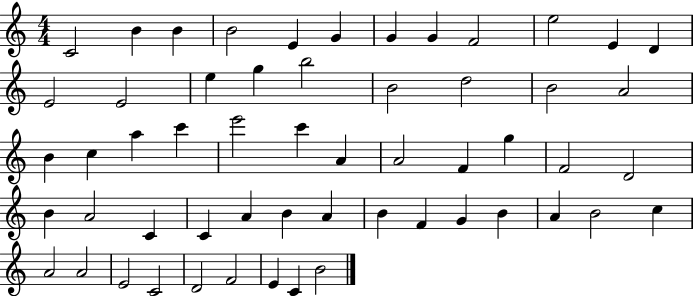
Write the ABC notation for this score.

X:1
T:
M:4/4
L:1/8
K:C
C4 B2 B2 | B4 E2 G2 | G2 G2 F4 | e4 E2 D2 |
E4 E4 | e2 g2 b4 | B4 d4 | B4 A4 |
B2 c2 a2 c'2 | e'4 c'2 A2 | A4 F2 g2 | F4 D4 |
B2 A4 C2 | C2 A2 B2 A2 | B2 F2 G2 B2 | A2 B4 c2 |
A4 A4 | E4 C4 | D4 F4 | E2 C2 B4 |]